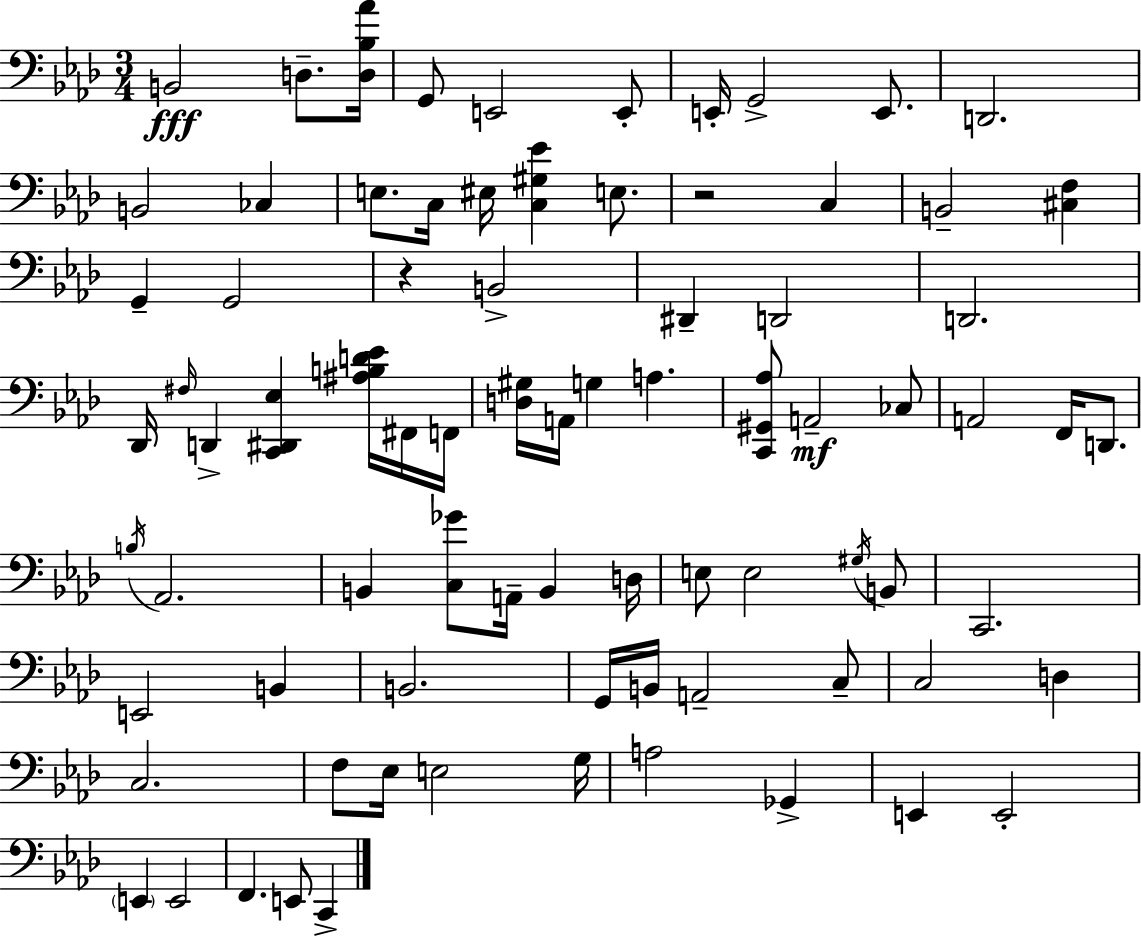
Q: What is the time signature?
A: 3/4